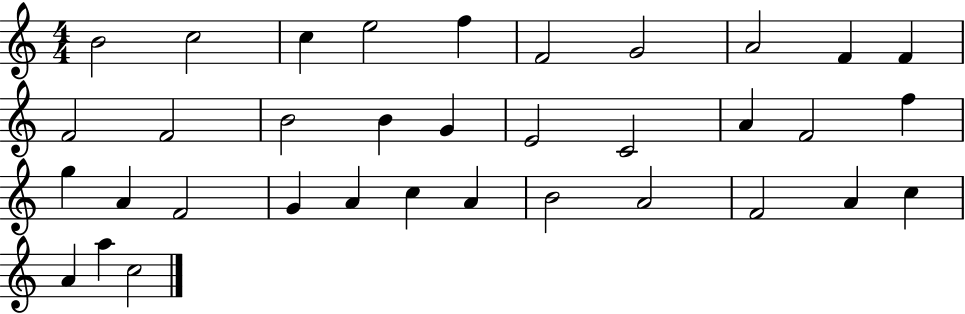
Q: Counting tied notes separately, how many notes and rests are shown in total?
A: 35